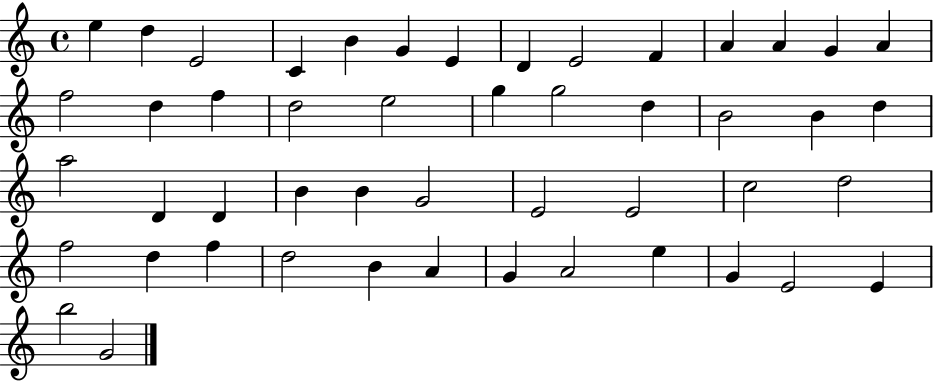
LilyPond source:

{
  \clef treble
  \time 4/4
  \defaultTimeSignature
  \key c \major
  e''4 d''4 e'2 | c'4 b'4 g'4 e'4 | d'4 e'2 f'4 | a'4 a'4 g'4 a'4 | \break f''2 d''4 f''4 | d''2 e''2 | g''4 g''2 d''4 | b'2 b'4 d''4 | \break a''2 d'4 d'4 | b'4 b'4 g'2 | e'2 e'2 | c''2 d''2 | \break f''2 d''4 f''4 | d''2 b'4 a'4 | g'4 a'2 e''4 | g'4 e'2 e'4 | \break b''2 g'2 | \bar "|."
}